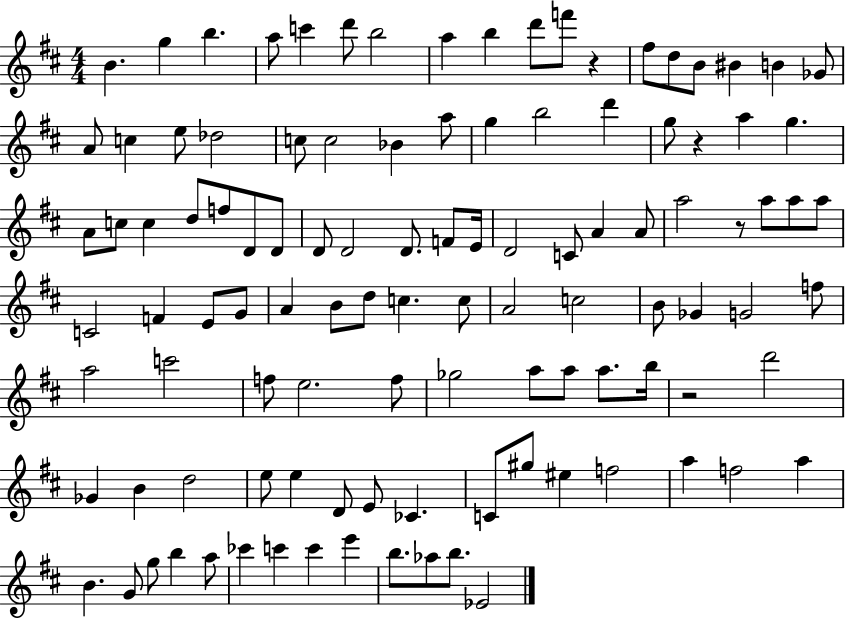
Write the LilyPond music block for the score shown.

{
  \clef treble
  \numericTimeSignature
  \time 4/4
  \key d \major
  b'4. g''4 b''4. | a''8 c'''4 d'''8 b''2 | a''4 b''4 d'''8 f'''8 r4 | fis''8 d''8 b'8 bis'4 b'4 ges'8 | \break a'8 c''4 e''8 des''2 | c''8 c''2 bes'4 a''8 | g''4 b''2 d'''4 | g''8 r4 a''4 g''4. | \break a'8 c''8 c''4 d''8 f''8 d'8 d'8 | d'8 d'2 d'8. f'8 e'16 | d'2 c'8 a'4 a'8 | a''2 r8 a''8 a''8 a''8 | \break c'2 f'4 e'8 g'8 | a'4 b'8 d''8 c''4. c''8 | a'2 c''2 | b'8 ges'4 g'2 f''8 | \break a''2 c'''2 | f''8 e''2. f''8 | ges''2 a''8 a''8 a''8. b''16 | r2 d'''2 | \break ges'4 b'4 d''2 | e''8 e''4 d'8 e'8 ces'4. | c'8 gis''8 eis''4 f''2 | a''4 f''2 a''4 | \break b'4. g'8 g''8 b''4 a''8 | ces'''4 c'''4 c'''4 e'''4 | b''8. aes''8 b''8. ees'2 | \bar "|."
}